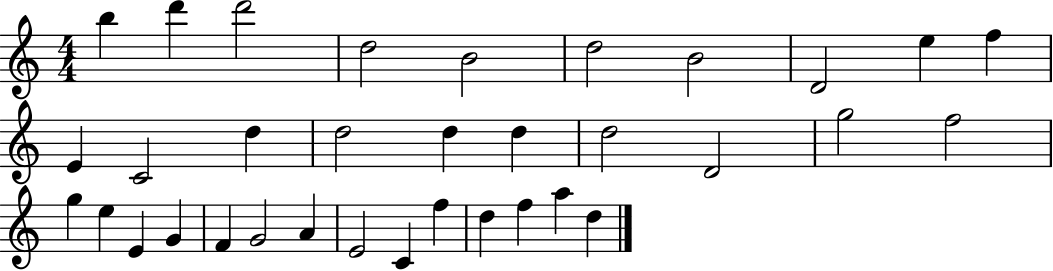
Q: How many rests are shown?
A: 0